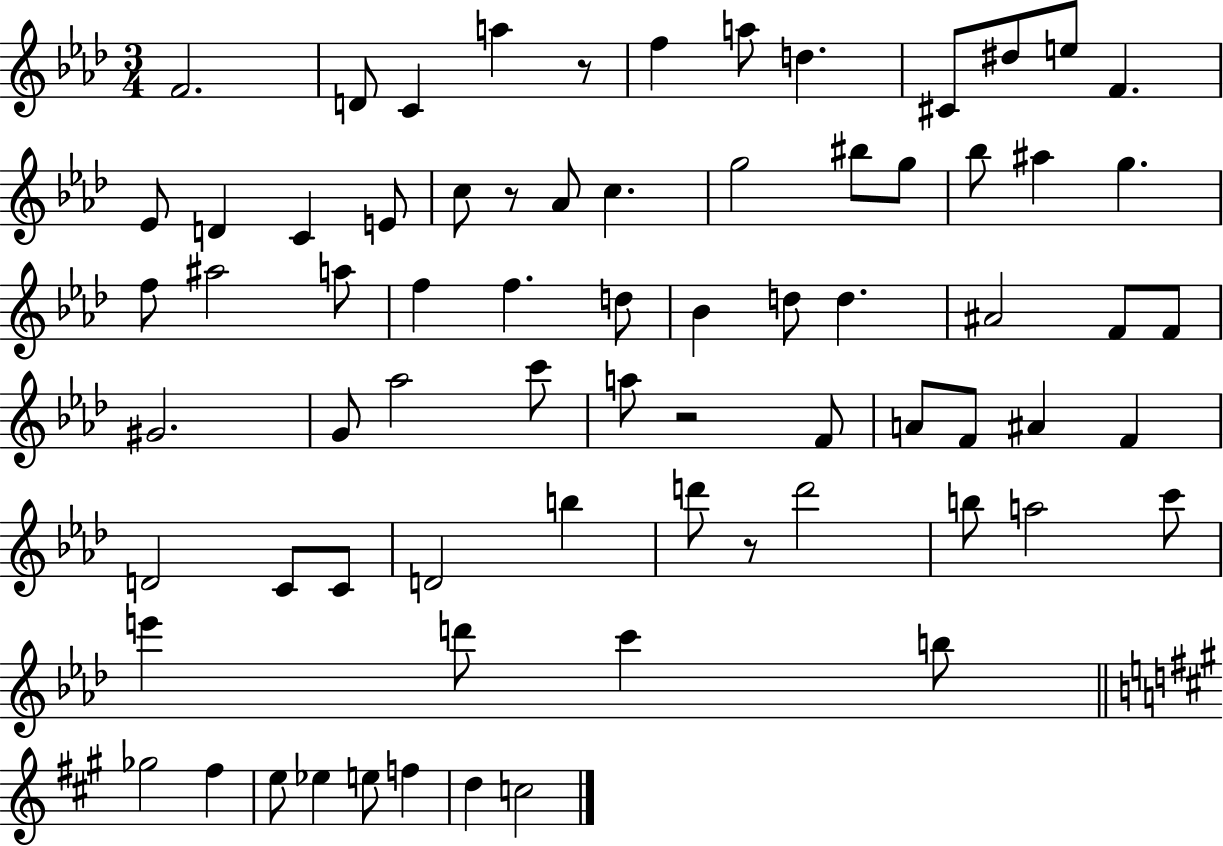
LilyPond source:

{
  \clef treble
  \numericTimeSignature
  \time 3/4
  \key aes \major
  f'2. | d'8 c'4 a''4 r8 | f''4 a''8 d''4. | cis'8 dis''8 e''8 f'4. | \break ees'8 d'4 c'4 e'8 | c''8 r8 aes'8 c''4. | g''2 bis''8 g''8 | bes''8 ais''4 g''4. | \break f''8 ais''2 a''8 | f''4 f''4. d''8 | bes'4 d''8 d''4. | ais'2 f'8 f'8 | \break gis'2. | g'8 aes''2 c'''8 | a''8 r2 f'8 | a'8 f'8 ais'4 f'4 | \break d'2 c'8 c'8 | d'2 b''4 | d'''8 r8 d'''2 | b''8 a''2 c'''8 | \break e'''4 d'''8 c'''4 b''8 | \bar "||" \break \key a \major ges''2 fis''4 | e''8 ees''4 e''8 f''4 | d''4 c''2 | \bar "|."
}